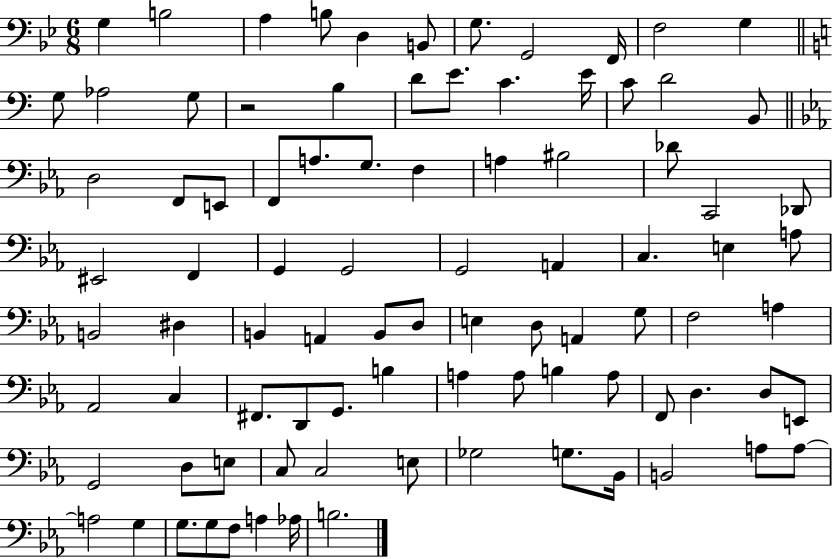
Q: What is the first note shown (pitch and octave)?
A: G3